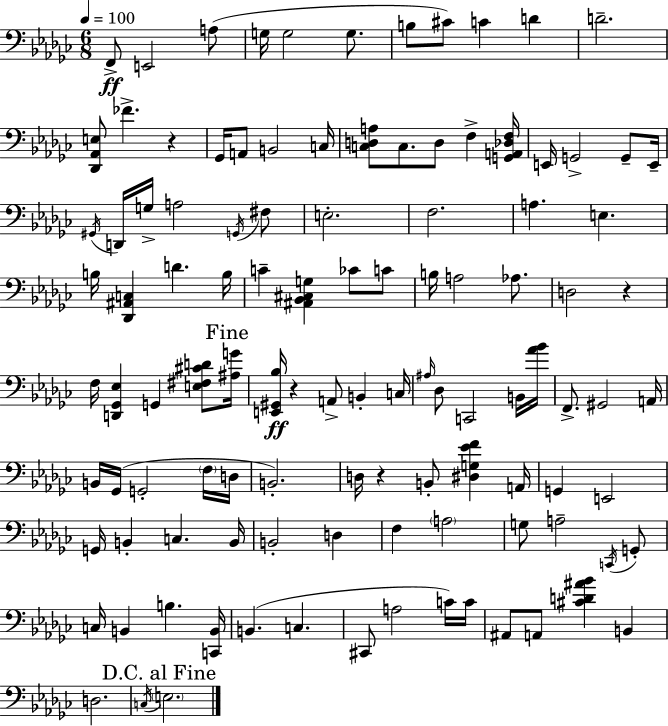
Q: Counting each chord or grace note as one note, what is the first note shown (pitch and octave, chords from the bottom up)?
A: F2